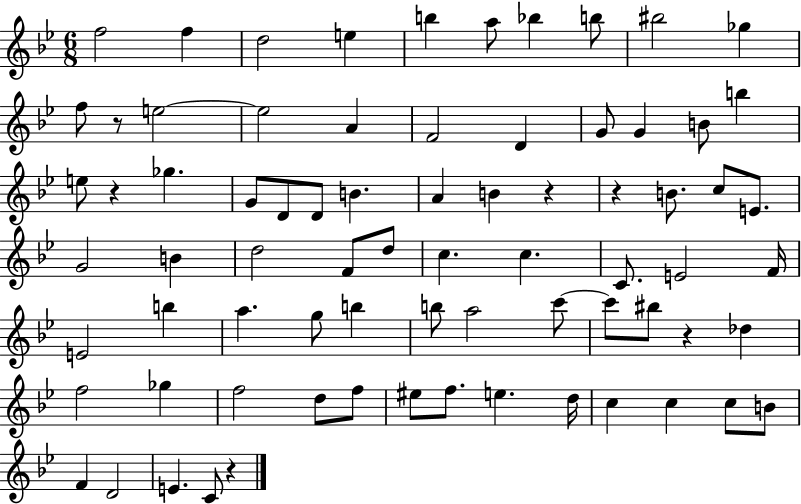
F5/h F5/q D5/h E5/q B5/q A5/e Bb5/q B5/e B#5/h Gb5/q F5/e R/e E5/h E5/h A4/q F4/h D4/q G4/e G4/q B4/e B5/q E5/e R/q Gb5/q. G4/e D4/e D4/e B4/q. A4/q B4/q R/q R/q B4/e. C5/e E4/e. G4/h B4/q D5/h F4/e D5/e C5/q. C5/q. C4/e. E4/h F4/s E4/h B5/q A5/q. G5/e B5/q B5/e A5/h C6/e C6/e B#5/e R/q Db5/q F5/h Gb5/q F5/h D5/e F5/e E#5/e F5/e. E5/q. D5/s C5/q C5/q C5/e B4/e F4/q D4/h E4/q. C4/e R/q